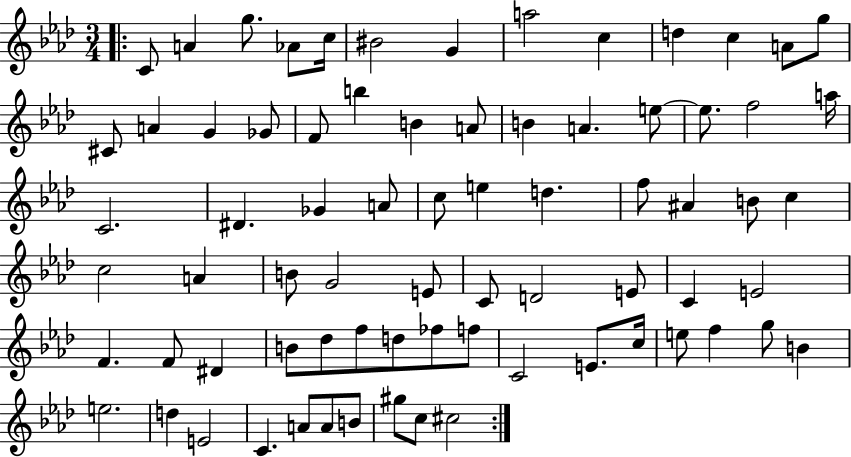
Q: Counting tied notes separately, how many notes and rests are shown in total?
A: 74